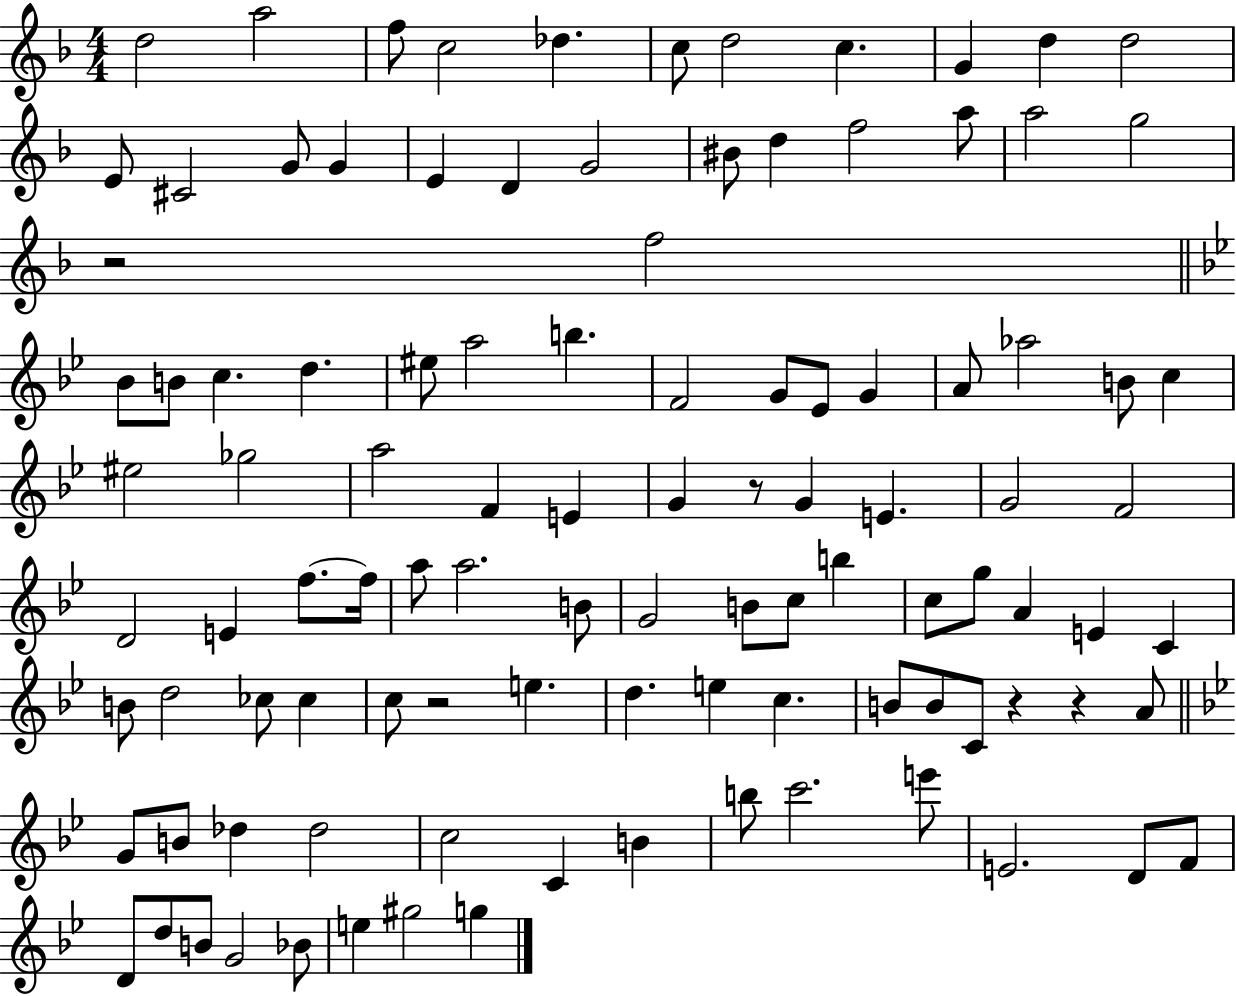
{
  \clef treble
  \numericTimeSignature
  \time 4/4
  \key f \major
  d''2 a''2 | f''8 c''2 des''4. | c''8 d''2 c''4. | g'4 d''4 d''2 | \break e'8 cis'2 g'8 g'4 | e'4 d'4 g'2 | bis'8 d''4 f''2 a''8 | a''2 g''2 | \break r2 f''2 | \bar "||" \break \key bes \major bes'8 b'8 c''4. d''4. | eis''8 a''2 b''4. | f'2 g'8 ees'8 g'4 | a'8 aes''2 b'8 c''4 | \break eis''2 ges''2 | a''2 f'4 e'4 | g'4 r8 g'4 e'4. | g'2 f'2 | \break d'2 e'4 f''8.~ f''16 | a''8 a''2. b'8 | g'2 b'8 c''8 b''4 | c''8 g''8 a'4 e'4 c'4 | \break b'8 d''2 ces''8 ces''4 | c''8 r2 e''4. | d''4. e''4 c''4. | b'8 b'8 c'8 r4 r4 a'8 | \break \bar "||" \break \key g \minor g'8 b'8 des''4 des''2 | c''2 c'4 b'4 | b''8 c'''2. e'''8 | e'2. d'8 f'8 | \break d'8 d''8 b'8 g'2 bes'8 | e''4 gis''2 g''4 | \bar "|."
}